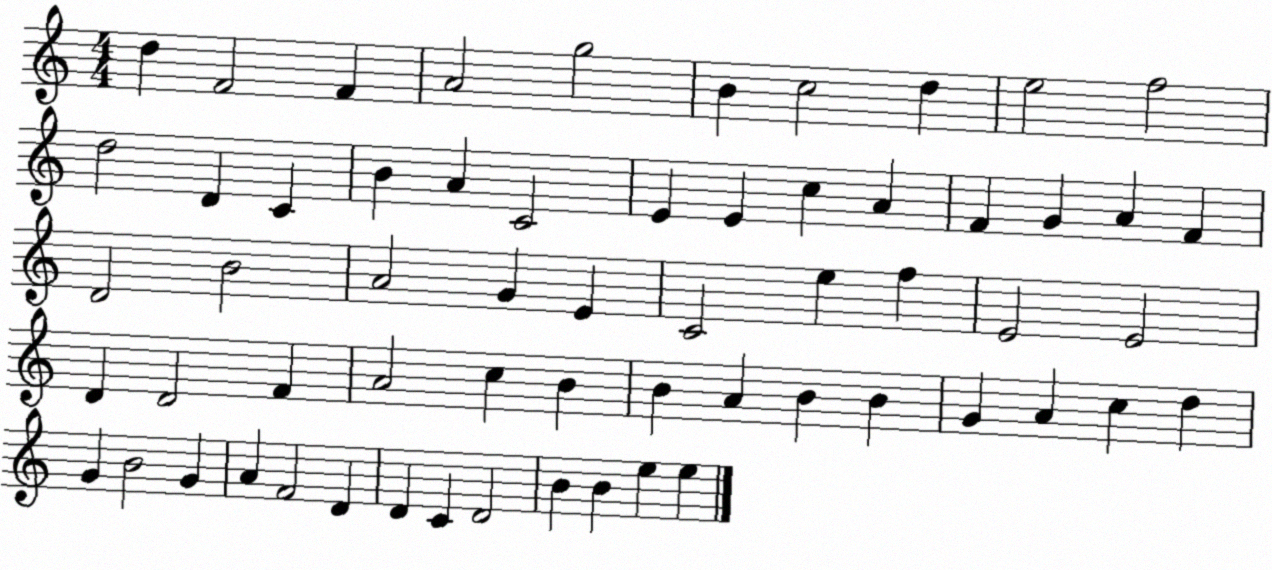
X:1
T:
M:4/4
L:1/8
K:C
d2 F4 F2 | A4 g4 | B2 c4 d2 | e4 f4 |
d4 D2 C2 | B2 A2 C4 | E2 E2 c2 A2 | F2 G2 A2 F2 |
D4 B4 | A4 G2 E2 | C4 e2 f2 | E4 E4 |
D2 D4 F2 | A4 c2 B2 | B2 A2 B2 B2 | G2 A2 c2 d2 |
G2 B4 G2 | A2 F4 D2 | D2 C2 D4 | B2 B2 e2 e2 |]